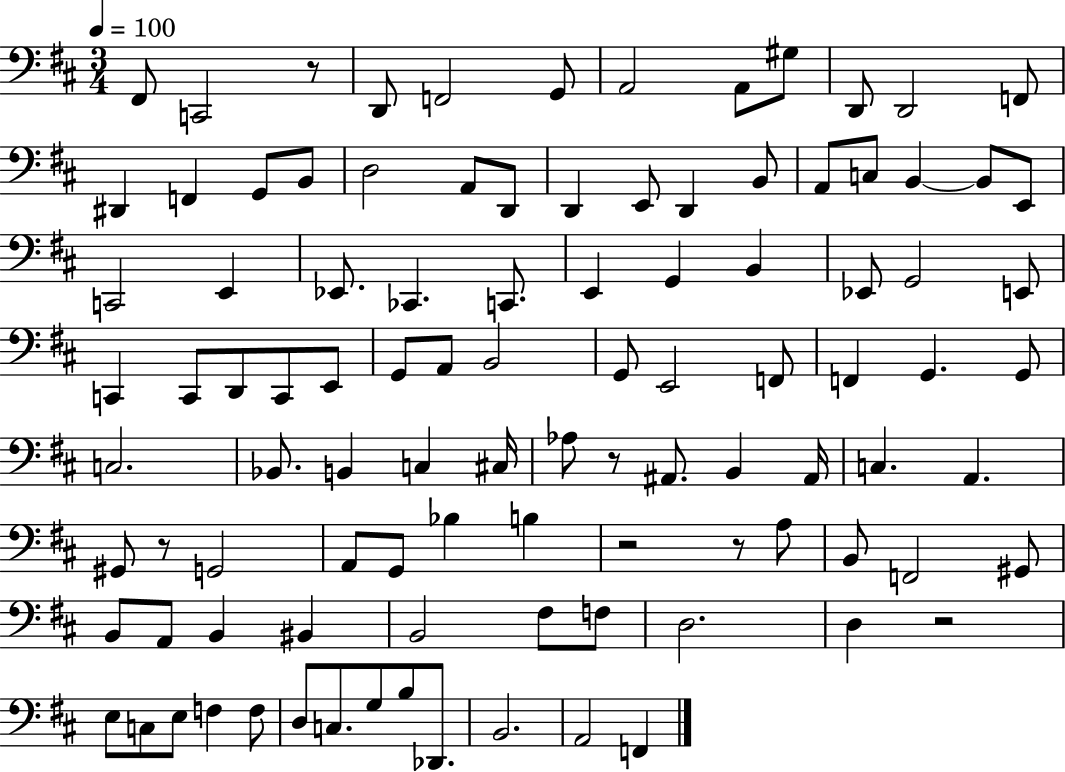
X:1
T:
M:3/4
L:1/8
Q:1/4=100
K:D clef=bass
F,, =C,,4 z | D,, =F,,4 G,, | A,,4 A,, ^G, | D,, D,,4 =F,, |
^D,,2 =F,,2 G,, B,, | D,4 A,, D,, | D,,2 E,, D,,2 B,, | A,, =C, B,,2- B,, E,, |
=C,,4 E,,2 | _E,,3/2 _C,,3 =C,,3/2 | E,,2 G,,2 B,,2 | _E,, G,,4 =E,, |
=C,,2 =C,, D,, =C,, E,, | G,, A,, B,,4 | G,, E,,4 =F,, | =F,,2 G,,3 G,, |
=C,6 | _B,,3/2 =B,,2 =C,2 ^C,/2 | _A, z ^A,,3/2 B,,2 ^A,,/2 | =C,3 A,,3 |
^G,, z =G,,4 | A,, G,, _B,2 =B,2 | z4 z A, | B,, =F,,4 ^G,, |
B,, A,, B,,2 ^B,,2 | B,,4 F, =F, | D,6 | D,2 z4 |
E, =C, E, =F,2 =F, | D, =C,3/2 G, B, _D,,3/2 | B,,6 | A,,4 =F,,2 |]